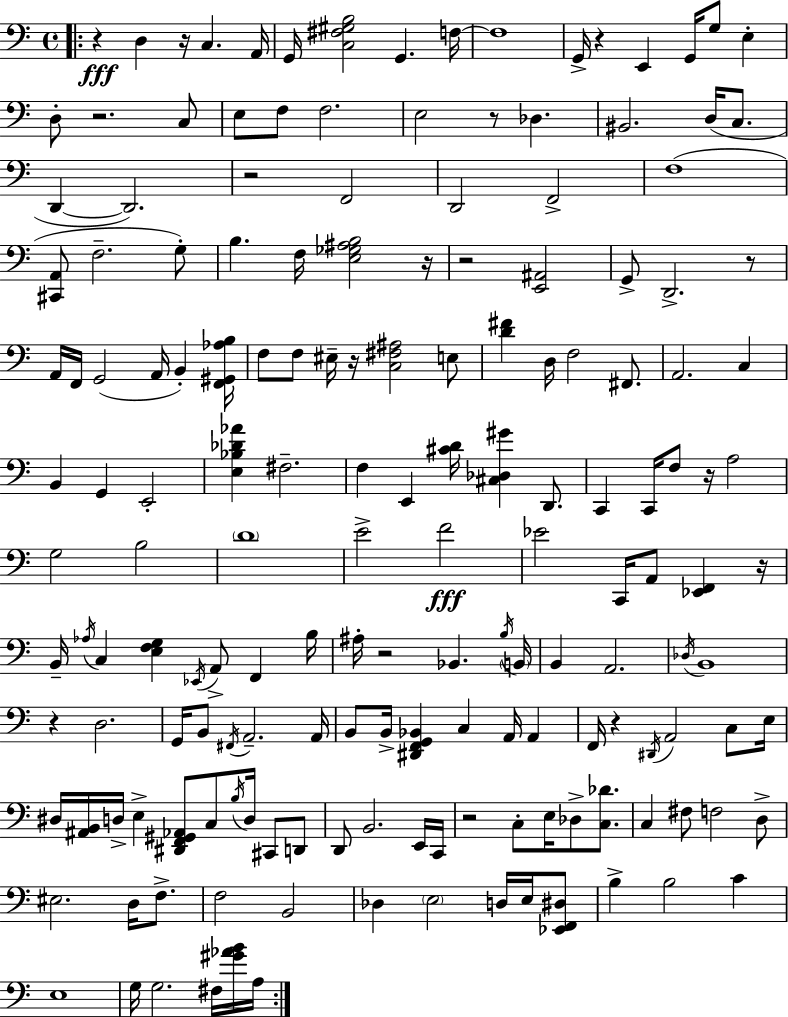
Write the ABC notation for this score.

X:1
T:
M:C
L:1/8
K:C clef=bass
|: !fff!z2 D,2 z/2 C,3 A,,/2 | G,,/2 [C,^F,^G,B,]4 =G,,3 =F,/2- | F,8 | !accent!G,,/2 z2 E,,2 G,,/2 G, .E,2 |
.D, z6 C, | E, F, F,6 | E,4 z _D,3 | ^B,,6 (D,/2 C,3/2 |
D,,2- D,,6) | z4 F,,4 | D,,4 !accent!F,,4 | (F,8 |
[^C,,A,,] !tenuto!F,6 .G,) | B,3 F,/2 [E,_G,^A,B,]4 z/2 | z4 [E,,^A,,]4 | !accent!G,, !accent!D,,6 z |
A,,/2 F,,/2 (G,,4 A,,/2 .B,,2) [F,,^G,,_A,B,]/2 | F, F, !tenuto!^E,/2 z/2 [C,^F,^A,]4 =E, | [D^F]2 D,/2 =F,4 ^F,,3/2 | A,,6 C,2 |
B,,2 G,,2 .E,,4 | [E,_B,_D_A]2 !tenuto!^F,6 | F,2 E,,2 [^CD]/2 [^C,_D,^G]2 =D,,3/2 | C,,2 C,,/2 F, z/2 A,4 |
G,4 B,4 | D8 | !accent!E4 !fff!F4 | _E4 C,,/2 A,, [_E,,F,,]2 z/2 |
!tenuto!B,,/2 {/_A,/2} C,2 [E,F,G,]2 {/_E,,/2} !accent!=A,, F,,2 B,/2 | .^A,/2 z4 _B,,3 {/=B,/2} =B,,/2 | B,,2 A,,6 | {/_D,/2} B,,8 |
z2 D,6 | G,,/2 B,, {/^F,,/2} !tenuto!A,,6 A,,/2 | B,, !accent!B,,/2 [^D,,F,,G,,_B,,]2 C,2 A,,/2 A,,2 | F,,/2 z2 {/^D,,/2} A,,4 C, E,/2 |
^D,/2 [^A,,B,,]/2 !accent!=D,/2 !accent!E,2 [^D,,F,,^G,,_A,,] C, {/B,/2} =D,/2 ^C,, =D,, | D,, B,,6 E,,/2 C,,/2 | z4 .C, E,/2 !accent!_D, [C,_D]3/2 | C,2 ^F, =F,4 !accent!D, |
^E,6 D,/2 !accent!F,3/2 | F,4 B,,4 | _D,2 E,4 =D,/2 E,/2 [_E,,F,,^D,] | !accent!B,2 B,4 C2 |
E,8 | G,/2 G,6 ^F,/2 [^G_AB]/2 =A,/2 :|